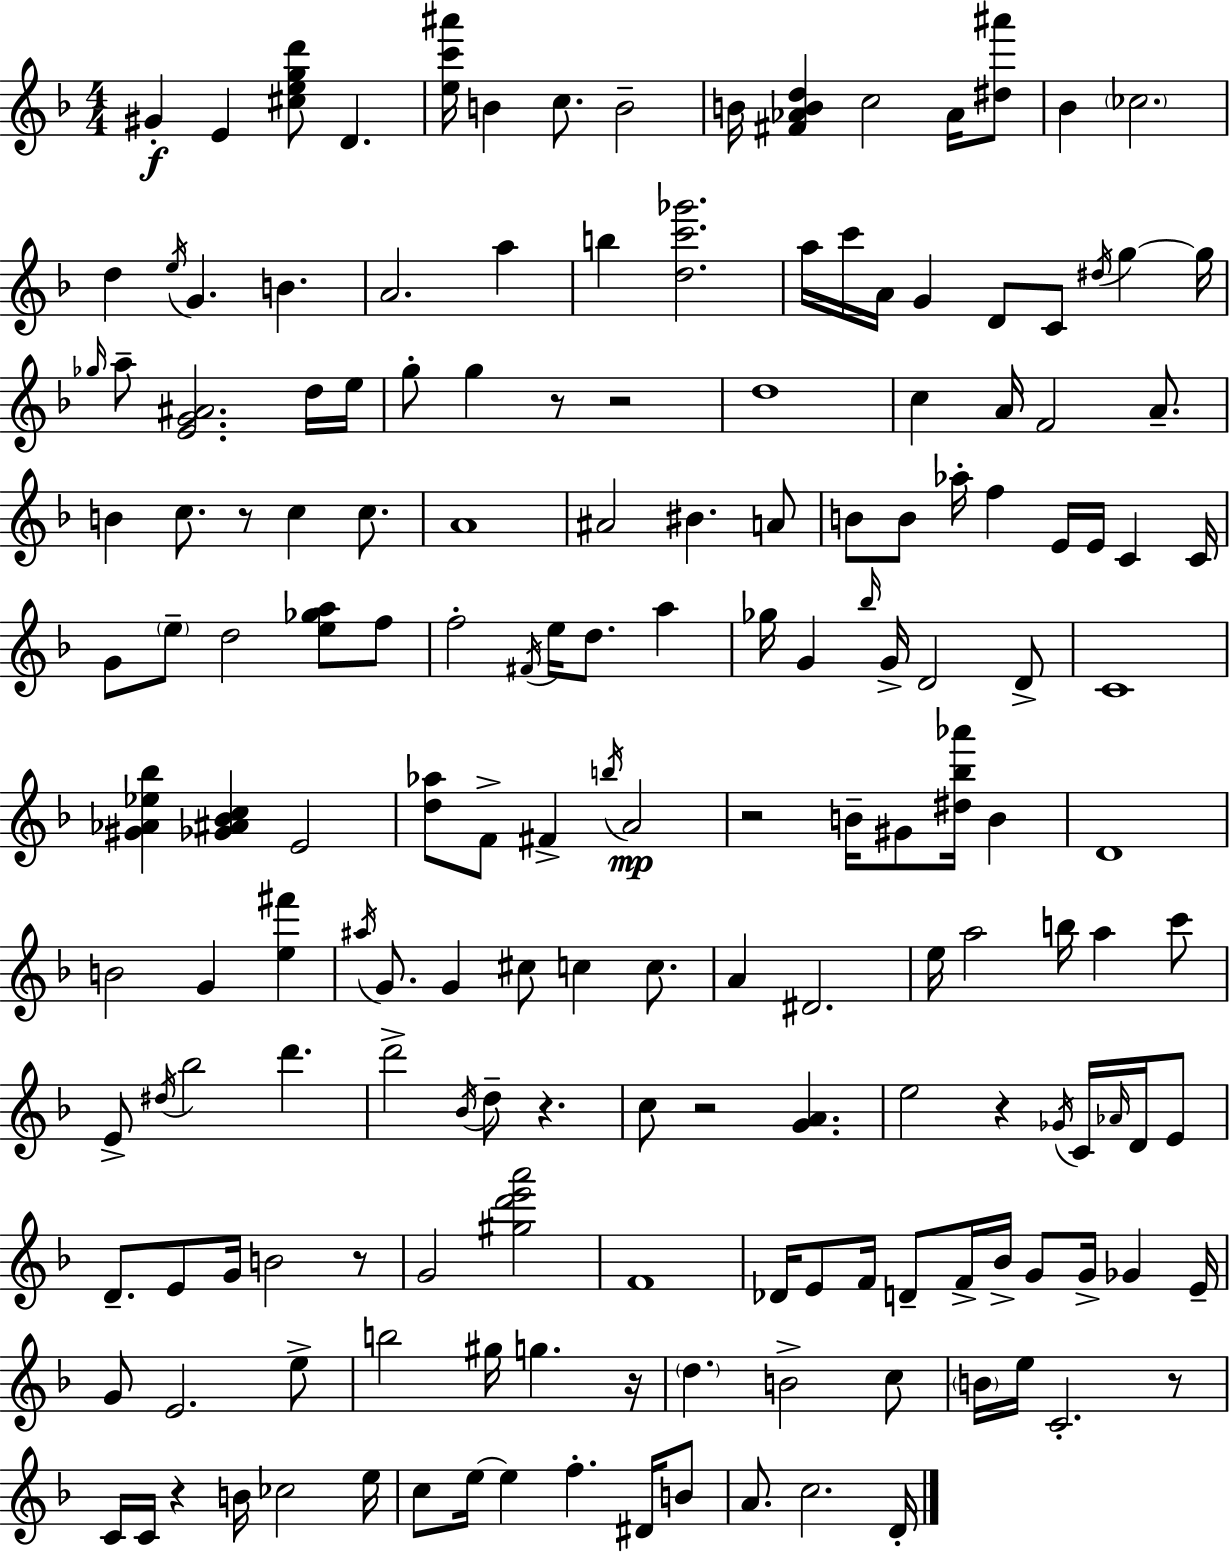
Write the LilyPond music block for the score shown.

{
  \clef treble
  \numericTimeSignature
  \time 4/4
  \key d \minor
  gis'4-.\f e'4 <cis'' e'' g'' d'''>8 d'4. | <e'' c''' ais'''>16 b'4 c''8. b'2-- | b'16 <fis' aes' b' d''>4 c''2 aes'16 <dis'' ais'''>8 | bes'4 \parenthesize ces''2. | \break d''4 \acciaccatura { e''16 } g'4. b'4. | a'2. a''4 | b''4 <d'' c''' ges'''>2. | a''16 c'''16 a'16 g'4 d'8 c'8 \acciaccatura { dis''16 } g''4~ g''16 | \break \grace { ges''16 } a''8-- <e' g' ais'>2. d''16 e''16 | g''8-. g''4 r8 r2 | d''1 | c''4 a'16 f'2 a'8.-- | \break b'4 c''8. r8 c''4 c''8. | a'1 | ais'2 bis'4. a'8 | b'8 b'8 aes''16-. f''4 e'16 e'16 c'4 c'16 | \break g'8 \parenthesize e''8-- d''2 <e'' ges'' a''>8 f''8 | f''2-. \acciaccatura { fis'16 } e''16 d''8. a''4 | ges''16 g'4 \grace { bes''16 } g'16-> d'2 d'8-> | c'1 | \break <gis' aes' ees'' bes''>4 <ges' ais' bes' c''>4 e'2 | <d'' aes''>8 f'8-> fis'4-> \acciaccatura { b''16 } a'2\mp | r2 b'16-- gis'8 <dis'' bes'' aes'''>16 b'4 | d'1 | \break b'2 g'4 <e'' fis'''>4 | \acciaccatura { ais''16 } g'8. g'4 cis''8 c''4 c''8. | a'4 dis'2. | e''16 a''2 b''16 a''4 c'''8 | \break e'8-> \acciaccatura { dis''16 } bes''2 d'''4. | d'''2-> \acciaccatura { bes'16 } d''8-- r4. | c''8 r2 <g' a'>4. | e''2 r4 \acciaccatura { ges'16 } c'16 \grace { aes'16 } d'16 e'8 | \break d'8.-- e'8 g'16 b'2 r8 | g'2 <gis'' d''' e''' a'''>2 | f'1 | des'16 e'8 f'16 d'8-- f'16-> bes'16-> g'8 g'16-> ges'4 e'16-- | \break g'8 e'2. e''8-> | b''2 gis''16 g''4. r16 | \parenthesize d''4. b'2-> c''8 | \parenthesize b'16 e''16 c'2.-. r8 | \break c'16 c'16 r4 b'16 ces''2 e''16 | c''8 e''16~ e''4 f''4.-. dis'16 b'8 | a'8. c''2. d'16-. | \bar "|."
}